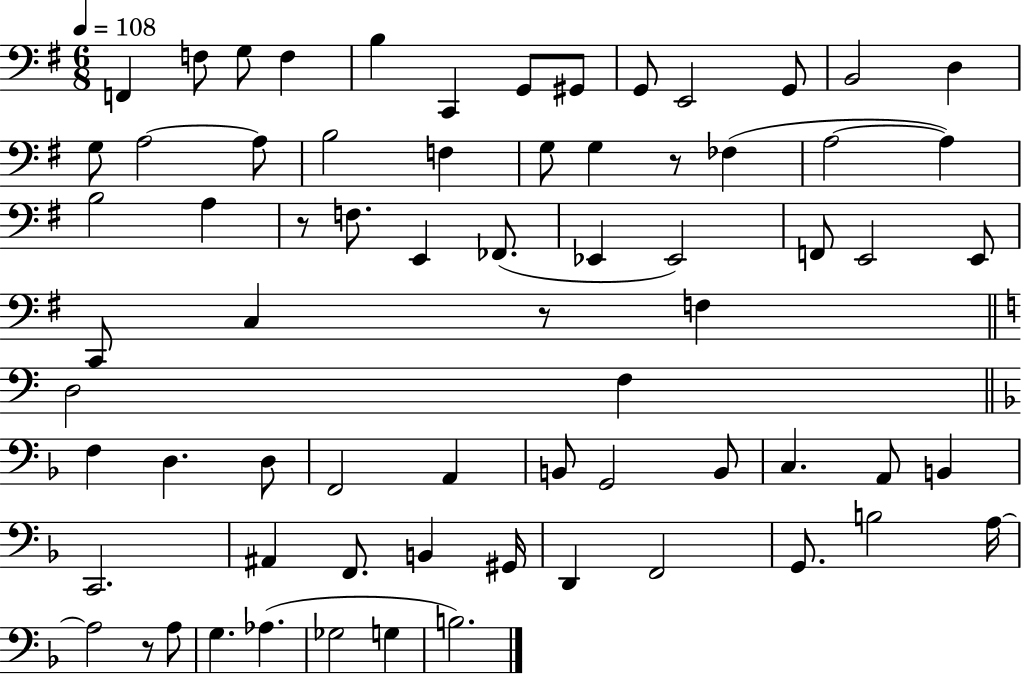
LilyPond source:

{
  \clef bass
  \numericTimeSignature
  \time 6/8
  \key g \major
  \tempo 4 = 108
  f,4 f8 g8 f4 | b4 c,4 g,8 gis,8 | g,8 e,2 g,8 | b,2 d4 | \break g8 a2~ a8 | b2 f4 | g8 g4 r8 fes4( | a2~ a4) | \break b2 a4 | r8 f8. e,4 fes,8.( | ees,4 ees,2) | f,8 e,2 e,8 | \break c,8 c4 r8 f4 | \bar "||" \break \key c \major d2 f4 | \bar "||" \break \key d \minor f4 d4. d8 | f,2 a,4 | b,8 g,2 b,8 | c4. a,8 b,4 | \break c,2. | ais,4 f,8. b,4 gis,16 | d,4 f,2 | g,8. b2 a16~ | \break a2 r8 a8 | g4. aes4.( | ges2 g4 | b2.) | \break \bar "|."
}